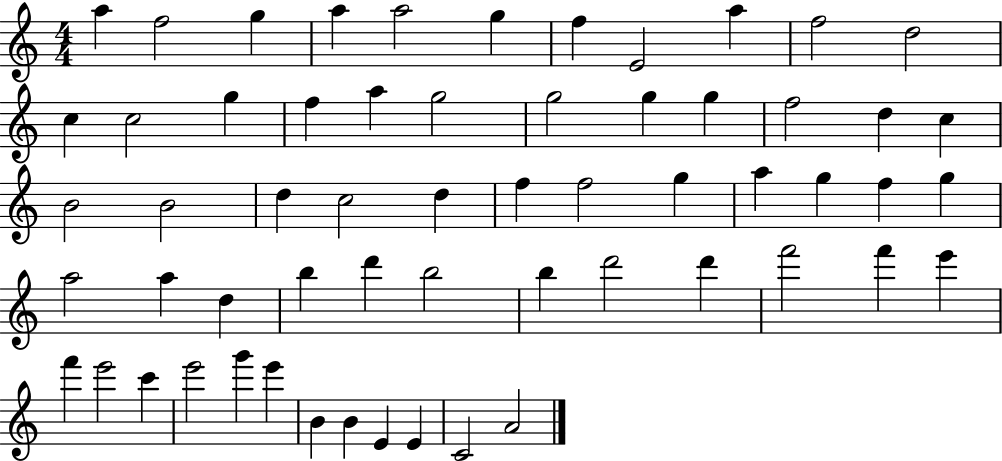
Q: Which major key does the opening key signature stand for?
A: C major